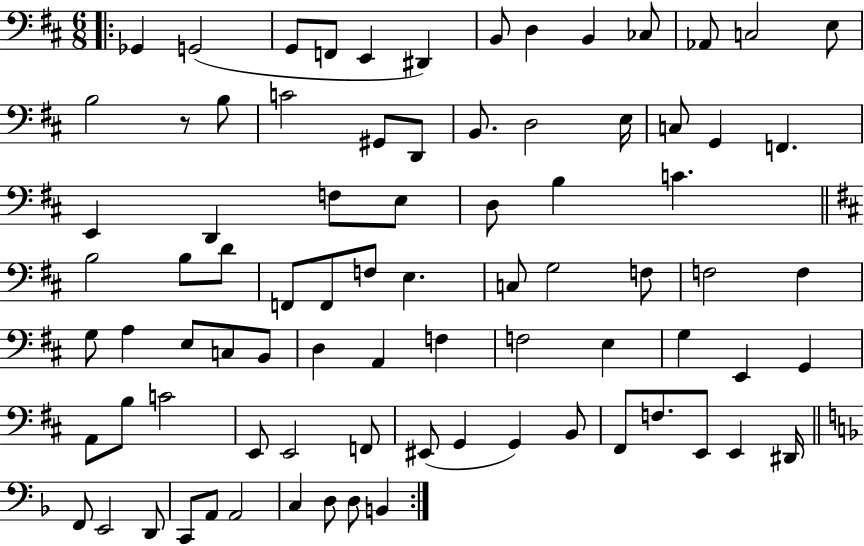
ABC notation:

X:1
T:
M:6/8
L:1/8
K:D clef=bass
|: _G,,2 (=G,,4 | G,, =F,, E,,2 ^D,,2) | B,, D,2 B,,2 _C, | _A,, =C,4 E, |
B,4 z B, | =C4 ^G,, D,, | B,,3/2 D,4 E,/2 | =C, G,,2 =F,,3 |
E,,2 D,,2 =F, E, | D, B,2 =C3 ||
K:Bm clef=bass
B,4 B, D | =F,, =F,, =F, E,3 | =C, G,4 =F, | =F,4 =F,2 |
G, A,2 E, =C, B,, | D,2 A,,2 =F,2 | =F,4 E,2 | G,2 E,,2 G,,2 |
A,, B, =C4 | E,, E,,4 =F,, | (^E,, G,,2 G,,2) B,, | F,, =F,3/2 E,, E,,2 ^D,,/2 ||
K:F clef=bass
F,, E,,4 D,, | C,, A,, A,,4 | C,2 D, D, =B,,2 :|